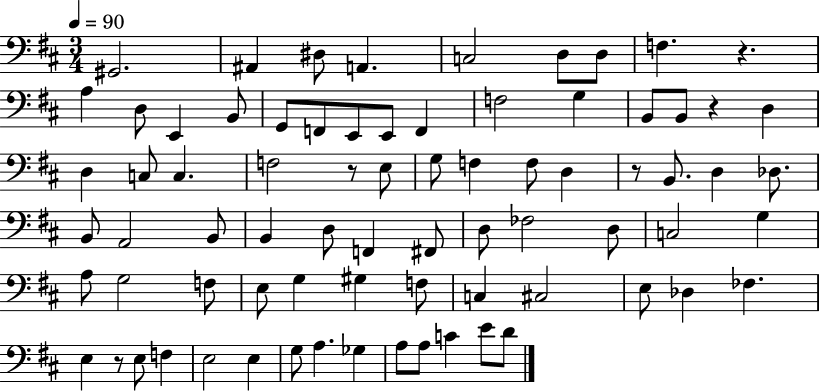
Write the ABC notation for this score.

X:1
T:
M:3/4
L:1/8
Q:1/4=90
K:D clef=bass
^G,,6 | ^A,,2 ^D, =A,,3 | =C,4 D, D, | =F,3 z3 |
A,2 D, E,,2 B,, | G,, =F,, E,, E,, =F,,2 | =F,4 G,2 | B,, B,, z2 D,2 |
D,2 =C, =C,3 | =F,4 z E, | G, =F,2 =F, D,2 | z B,,3/2 D,2 _D,3/2 |
B,, A,,4 B,, | B,,2 D, =F,,2 ^F,, | D, _F,4 D, | =C,4 G,2 |
A, G,4 =F, | E, G,2 ^G,2 =F, | =C,2 ^C,4 | E, _D,2 _F,3 |
E,2 z E, =F,2 | E,4 E,2 | G, A,3 _G,2 | A, A, =C2 E D |]